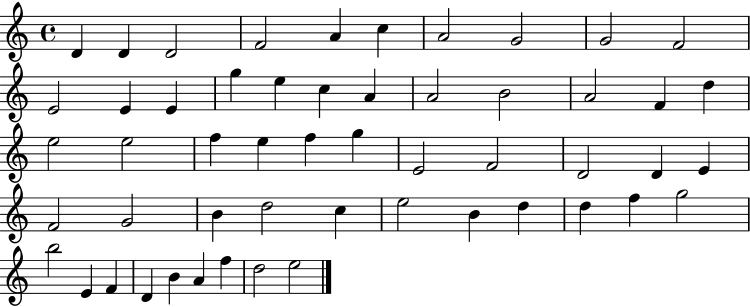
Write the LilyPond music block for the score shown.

{
  \clef treble
  \time 4/4
  \defaultTimeSignature
  \key c \major
  d'4 d'4 d'2 | f'2 a'4 c''4 | a'2 g'2 | g'2 f'2 | \break e'2 e'4 e'4 | g''4 e''4 c''4 a'4 | a'2 b'2 | a'2 f'4 d''4 | \break e''2 e''2 | f''4 e''4 f''4 g''4 | e'2 f'2 | d'2 d'4 e'4 | \break f'2 g'2 | b'4 d''2 c''4 | e''2 b'4 d''4 | d''4 f''4 g''2 | \break b''2 e'4 f'4 | d'4 b'4 a'4 f''4 | d''2 e''2 | \bar "|."
}